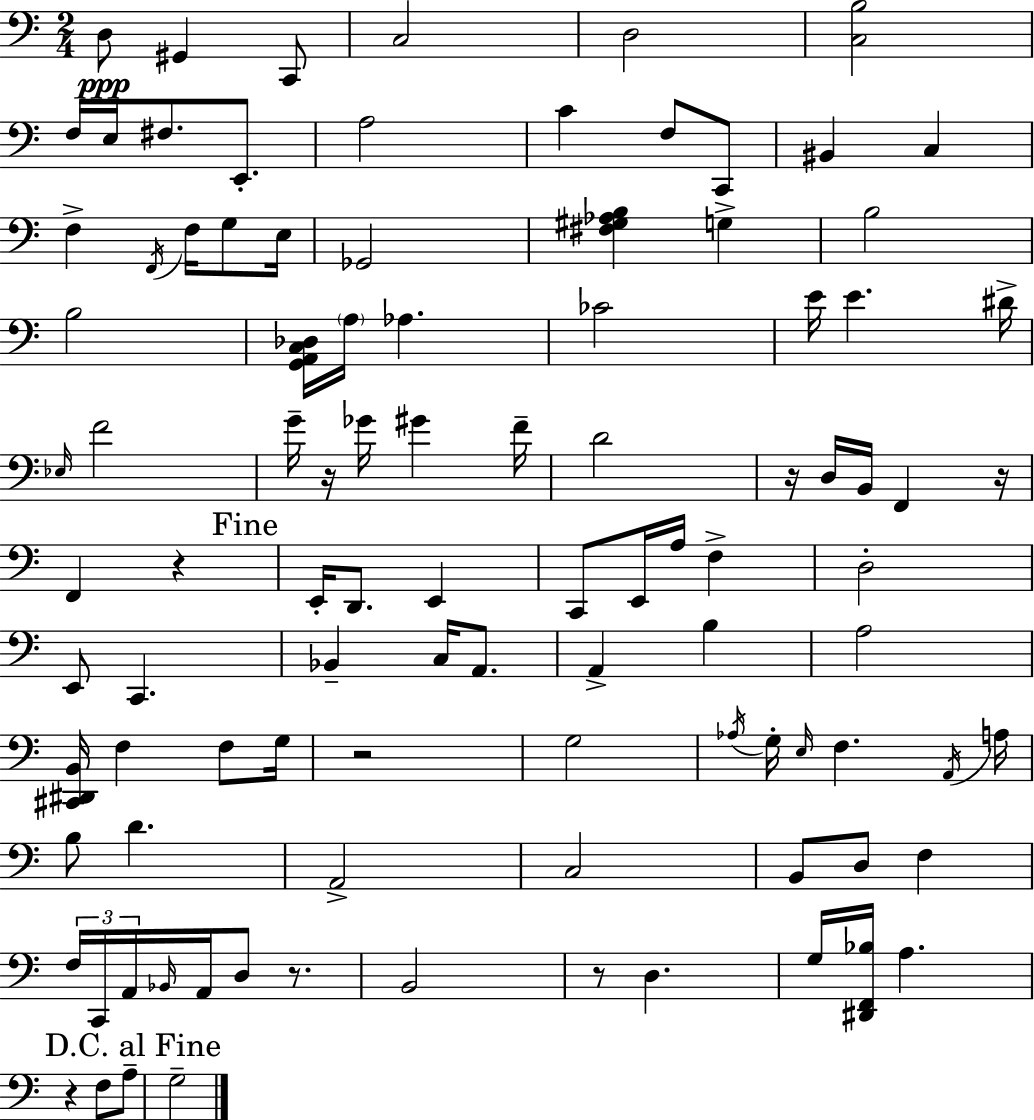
{
  \clef bass
  \numericTimeSignature
  \time 2/4
  \key c \major
  d8\ppp gis,4 c,8 | c2 | d2 | <c b>2 | \break f16 e16 fis8. e,8.-. | a2 | c'4 f8 c,8 | bis,4 c4 | \break f4-> \acciaccatura { f,16 } f16 g8 e16 | ges,2 | <fis gis aes b>4 g4-> | b2 | \break b2 | <g, a, c des>16 \parenthesize a16 aes4. | ces'2 | e'16 e'4. dis'16-> | \break \grace { ees16 } f'2 | g'16-- r16 ges'16 gis'4 f'16-- | d'2 | r16 d16 b,16 f,4 r16 | \break f,4 r4 | \once \override Score.RehearsalMark.break-visibility = #begin-of-line-invisible \once \override Score.RehearsalMark.self-alignment-X = #RIGHT \mark "Fine" e,16-. d,8. e,4 | c,8 e,16 a16 f4-> | d2-. | \break e,8 c,4. | bes,4-- c16 a,8. | a,4-> b4 | a2 | \break <cis, dis, b,>16 f4 f8 g16 | r2 | g2 | \acciaccatura { aes16 } g16-. \grace { e16 } f4. \acciaccatura { a,16 } a16 | \break b8 d'4. | a,2-> | c2 | b,8 d8 f4 | \break \tuplet 3/2 { f16 c,16 a,16 } \grace { bes,16 } a,16 d8 r8. | b,2 | r8 d4. | g16 <dis, f, bes>16 a4. | \break r4 f8 a8-- | g2-- | \once \override Score.RehearsalMark.break-visibility = #begin-of-line-invisible \once \override Score.RehearsalMark.self-alignment-X = #RIGHT \mark "D.C. al Fine" \bar "|."
}